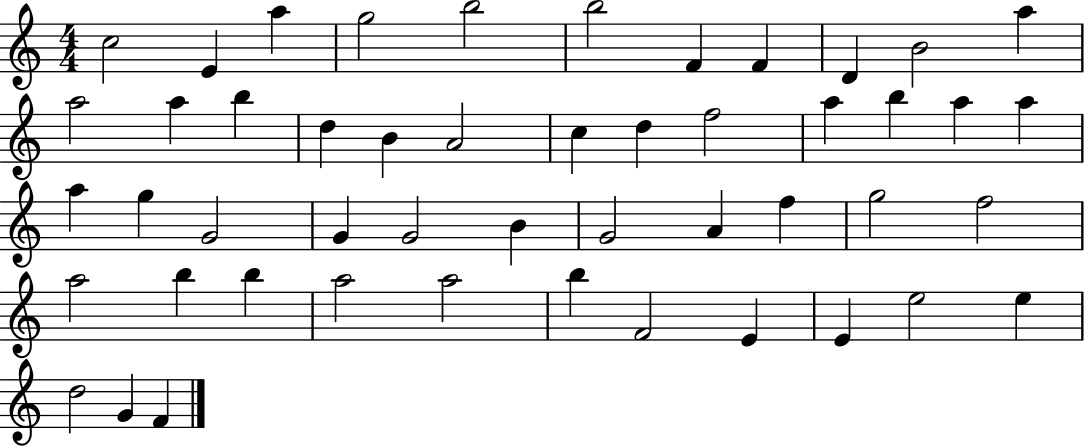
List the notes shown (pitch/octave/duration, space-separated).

C5/h E4/q A5/q G5/h B5/h B5/h F4/q F4/q D4/q B4/h A5/q A5/h A5/q B5/q D5/q B4/q A4/h C5/q D5/q F5/h A5/q B5/q A5/q A5/q A5/q G5/q G4/h G4/q G4/h B4/q G4/h A4/q F5/q G5/h F5/h A5/h B5/q B5/q A5/h A5/h B5/q F4/h E4/q E4/q E5/h E5/q D5/h G4/q F4/q